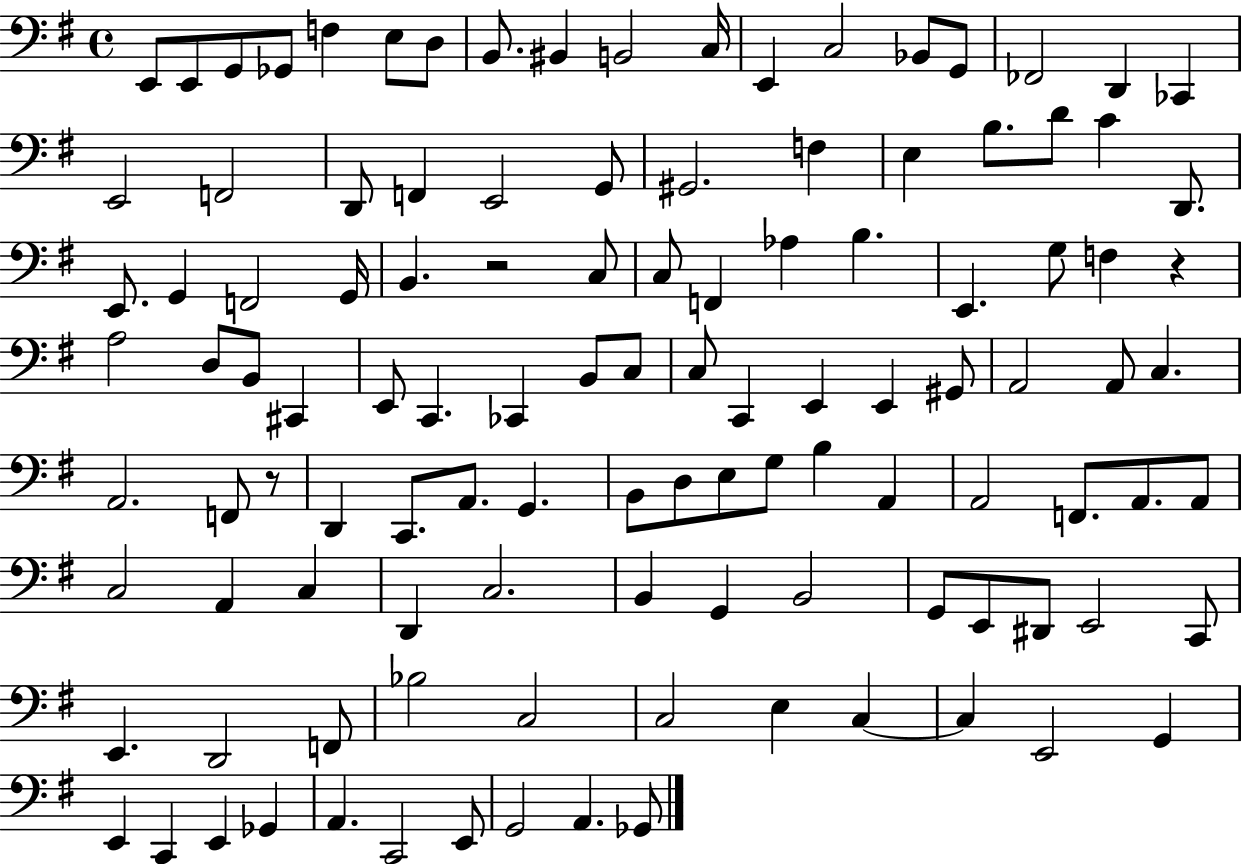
{
  \clef bass
  \time 4/4
  \defaultTimeSignature
  \key g \major
  e,8 e,8 g,8 ges,8 f4 e8 d8 | b,8. bis,4 b,2 c16 | e,4 c2 bes,8 g,8 | fes,2 d,4 ces,4 | \break e,2 f,2 | d,8 f,4 e,2 g,8 | gis,2. f4 | e4 b8. d'8 c'4 d,8. | \break e,8. g,4 f,2 g,16 | b,4. r2 c8 | c8 f,4 aes4 b4. | e,4. g8 f4 r4 | \break a2 d8 b,8 cis,4 | e,8 c,4. ces,4 b,8 c8 | c8 c,4 e,4 e,4 gis,8 | a,2 a,8 c4. | \break a,2. f,8 r8 | d,4 c,8. a,8. g,4. | b,8 d8 e8 g8 b4 a,4 | a,2 f,8. a,8. a,8 | \break c2 a,4 c4 | d,4 c2. | b,4 g,4 b,2 | g,8 e,8 dis,8 e,2 c,8 | \break e,4. d,2 f,8 | bes2 c2 | c2 e4 c4~ | c4 e,2 g,4 | \break e,4 c,4 e,4 ges,4 | a,4. c,2 e,8 | g,2 a,4. ges,8 | \bar "|."
}